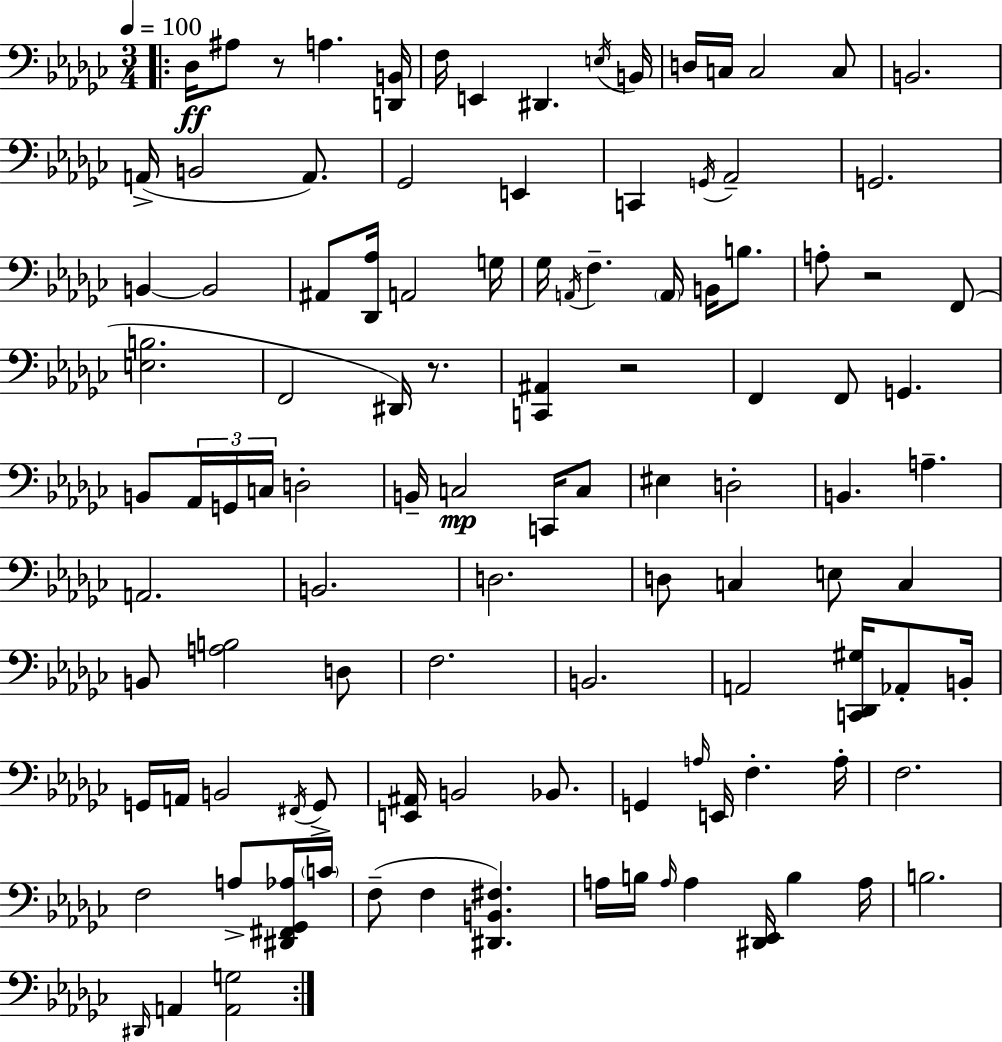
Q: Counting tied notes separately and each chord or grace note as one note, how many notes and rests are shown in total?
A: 109